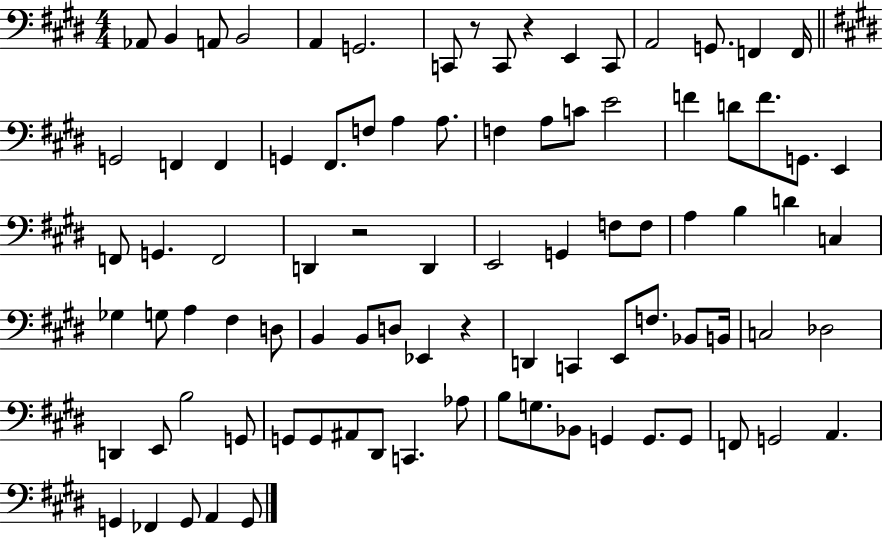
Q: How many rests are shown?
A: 4